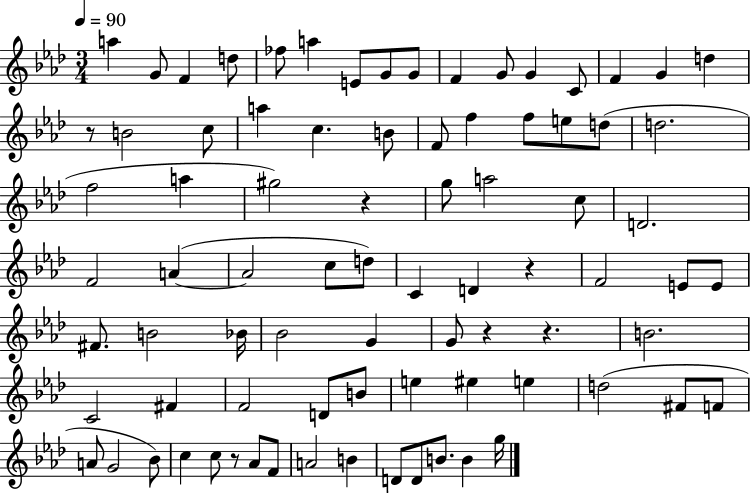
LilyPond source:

{
  \clef treble
  \numericTimeSignature
  \time 3/4
  \key aes \major
  \tempo 4 = 90
  a''4 g'8 f'4 d''8 | fes''8 a''4 e'8 g'8 g'8 | f'4 g'8 g'4 c'8 | f'4 g'4 d''4 | \break r8 b'2 c''8 | a''4 c''4. b'8 | f'8 f''4 f''8 e''8 d''8( | d''2. | \break f''2 a''4 | gis''2) r4 | g''8 a''2 c''8 | d'2. | \break f'2 a'4~( | a'2 c''8 d''8) | c'4 d'4 r4 | f'2 e'8 e'8 | \break fis'8. b'2 bes'16 | bes'2 g'4 | g'8 r4 r4. | b'2. | \break c'2 fis'4 | f'2 d'8 b'8 | e''4 eis''4 e''4 | d''2( fis'8 f'8 | \break a'8 g'2 bes'8) | c''4 c''8 r8 aes'8 f'8 | a'2 b'4 | d'8 d'8 b'8. b'4 g''16 | \break \bar "|."
}